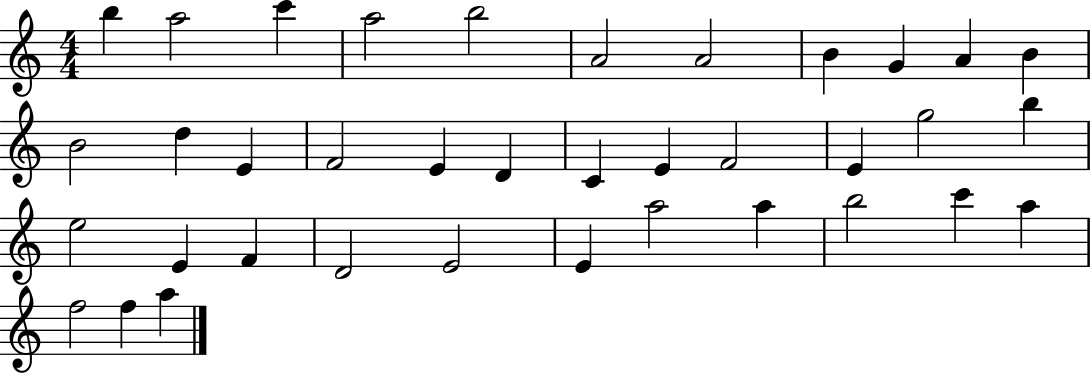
B5/q A5/h C6/q A5/h B5/h A4/h A4/h B4/q G4/q A4/q B4/q B4/h D5/q E4/q F4/h E4/q D4/q C4/q E4/q F4/h E4/q G5/h B5/q E5/h E4/q F4/q D4/h E4/h E4/q A5/h A5/q B5/h C6/q A5/q F5/h F5/q A5/q